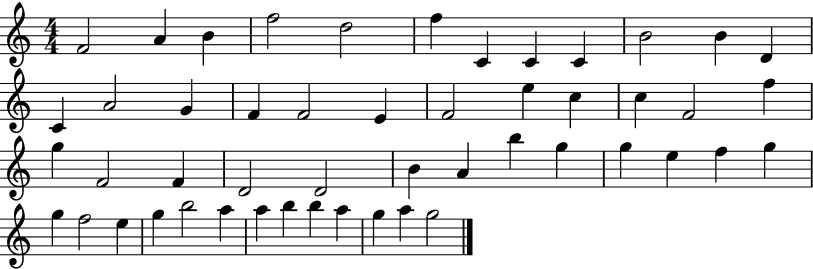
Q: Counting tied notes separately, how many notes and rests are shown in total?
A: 50